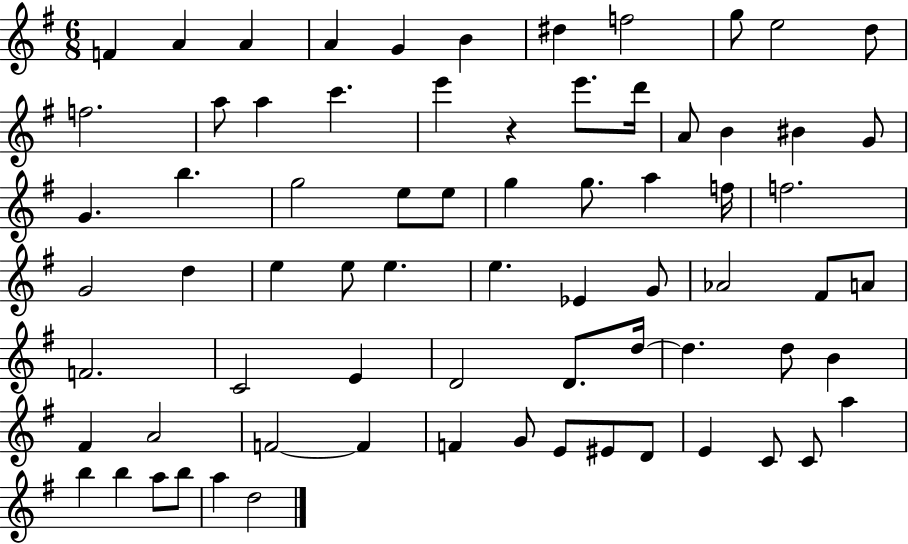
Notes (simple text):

F4/q A4/q A4/q A4/q G4/q B4/q D#5/q F5/h G5/e E5/h D5/e F5/h. A5/e A5/q C6/q. E6/q R/q E6/e. D6/s A4/e B4/q B#4/q G4/e G4/q. B5/q. G5/h E5/e E5/e G5/q G5/e. A5/q F5/s F5/h. G4/h D5/q E5/q E5/e E5/q. E5/q. Eb4/q G4/e Ab4/h F#4/e A4/e F4/h. C4/h E4/q D4/h D4/e. D5/s D5/q. D5/e B4/q F#4/q A4/h F4/h F4/q F4/q G4/e E4/e E#4/e D4/e E4/q C4/e C4/e A5/q B5/q B5/q A5/e B5/e A5/q D5/h